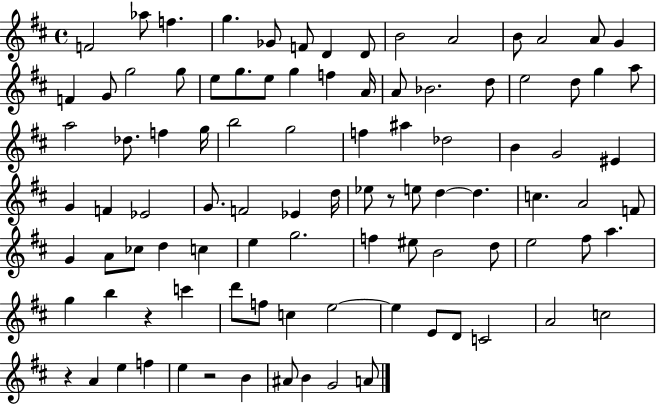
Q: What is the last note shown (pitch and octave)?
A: A4